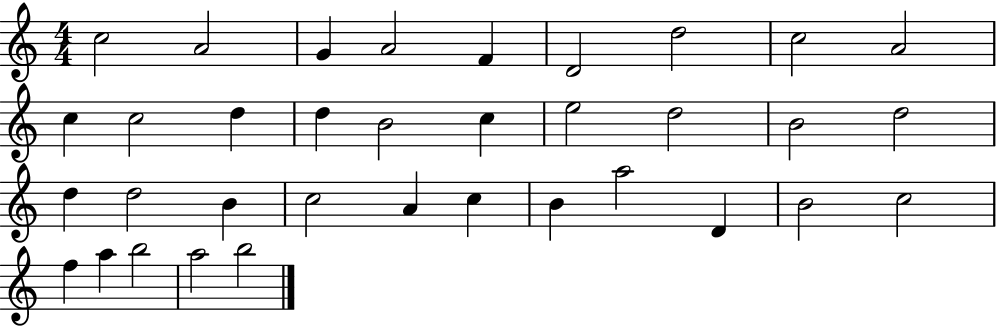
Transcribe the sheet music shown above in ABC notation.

X:1
T:
M:4/4
L:1/8
K:C
c4 A4 | G2 A4 F2 | D4 d4 | c4 A4 |
c2 c4 d2 | d2 B4 c2 | e4 d4 | B4 d4 |
d2 d4 B2 | c4 A2 c2 | B2 a4 D2 | B4 c4 |
f2 a2 b4 | a4 b4 |]